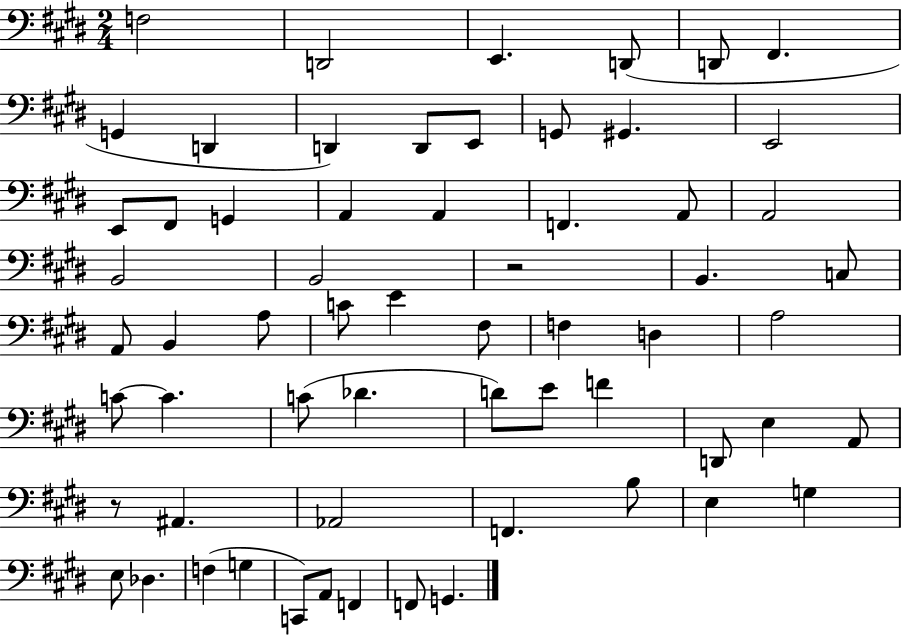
{
  \clef bass
  \numericTimeSignature
  \time 2/4
  \key e \major
  f2 | d,2 | e,4. d,8( | d,8 fis,4. | \break g,4 d,4 | d,4) d,8 e,8 | g,8 gis,4. | e,2 | \break e,8 fis,8 g,4 | a,4 a,4 | f,4. a,8 | a,2 | \break b,2 | b,2 | r2 | b,4. c8 | \break a,8 b,4 a8 | c'8 e'4 fis8 | f4 d4 | a2 | \break c'8~ c'4. | c'8( des'4. | d'8) e'8 f'4 | d,8 e4 a,8 | \break r8 ais,4. | aes,2 | f,4. b8 | e4 g4 | \break e8 des4. | f4( g4 | c,8) a,8 f,4 | f,8 g,4. | \break \bar "|."
}